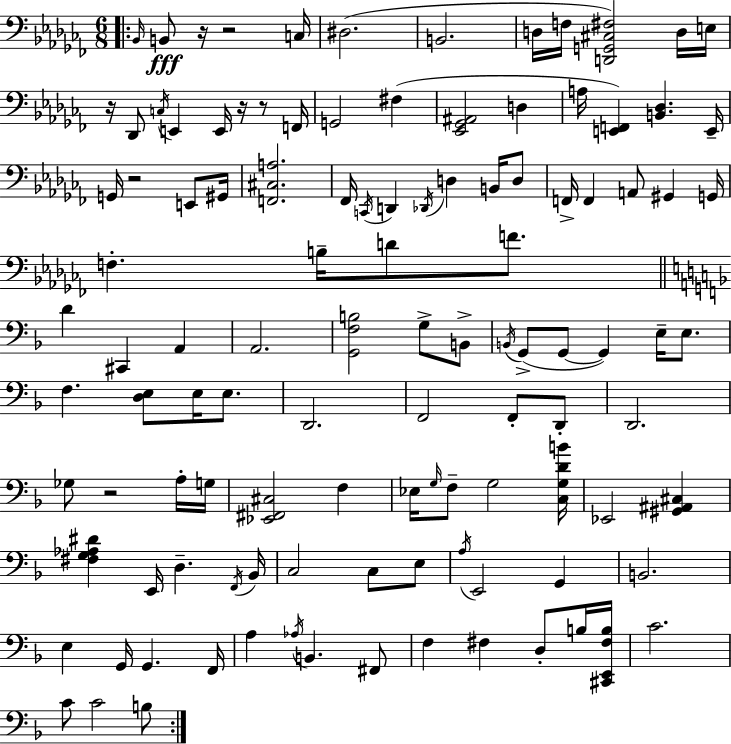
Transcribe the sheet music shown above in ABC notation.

X:1
T:
M:6/8
L:1/8
K:Abm clef=bass
|: {B,,/2} !fff!=B,, z/2 z4 =C,/2 | (^D,6 | =B,,6 | =D,/2 =F,/2 [=D,,=G,,^C,^F,]4) =D,/2 =E,/2 |
z/2 D,, {/=C,/2} =E,,2 =E,,/2 z/2 z =F,,/2 | =G,,4 (^F,2 | [E,,G,,^A,,]4 =D,2 | =A,/2 [=E,,=F,,]2) [=B,,D,]3 !tenuto!=E,,/2 |
=G,,/2 z4 =E,, ^G,,/2 | [=F,,^C,=A,]6 | F,,/2 {/=C,,/2} =D,,2 {/_D,,/2} =D,2 =B,,/2 =D, | !accent!=F,,/2 =F,,2 =A,, ^G,,2 =G,,/2 |
.=F,3 !tenuto!=B,/2 =D =F3/2 ||
K:F clef=bass
D2 ^C,,2 A,,2 | A,,6 | [G,,F,=B,]4 !accent!G, !accent!=B,, | {/=B,,/2} (!accent!G,, G,,- G,,2) !tenuto!E,/2 E,3/2 |
F,3 [D,E,] E,/2 E,3/2 | D,,6 | F,,4 .F,, .D,, | D,,6 |
_G, z4 .A,/2 =G,/2 | [_E,,^F,,^C,]4 =F,2 | _E,/2 {G,/2} !tenuto!F, G,4 [C,G,D=B]/2 | _E,,4 [^G,,^A,,^C,]2 |
[^F,G,_A,^D]2 E,,/2 !tenuto!=D,3 {/=F,,/2} B,,/2 | C,4 C, E, | {/A,/2} E,,4 G,,2 | =B,,6 |
E,2 G,,/2 G,,3 F,,/2 | A,2 {/_A,/2} =B,,3 ^F,, | F,2 ^F,2 .D, =B,/2 [^C,,E,,^F,=B,]/2 | C6 |
C C4 =B, :|